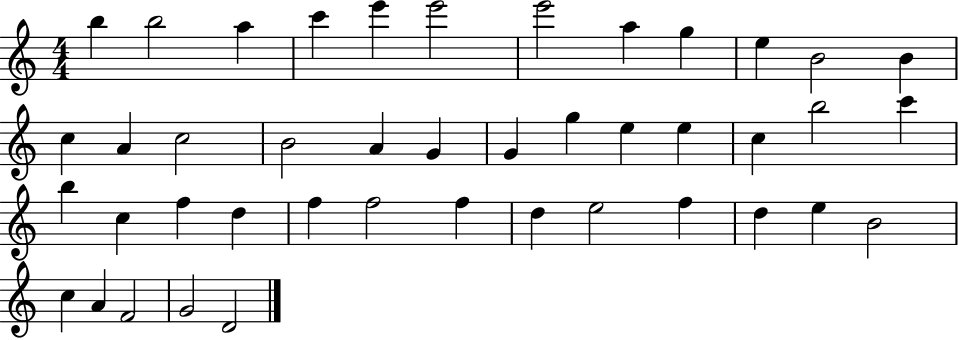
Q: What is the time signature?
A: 4/4